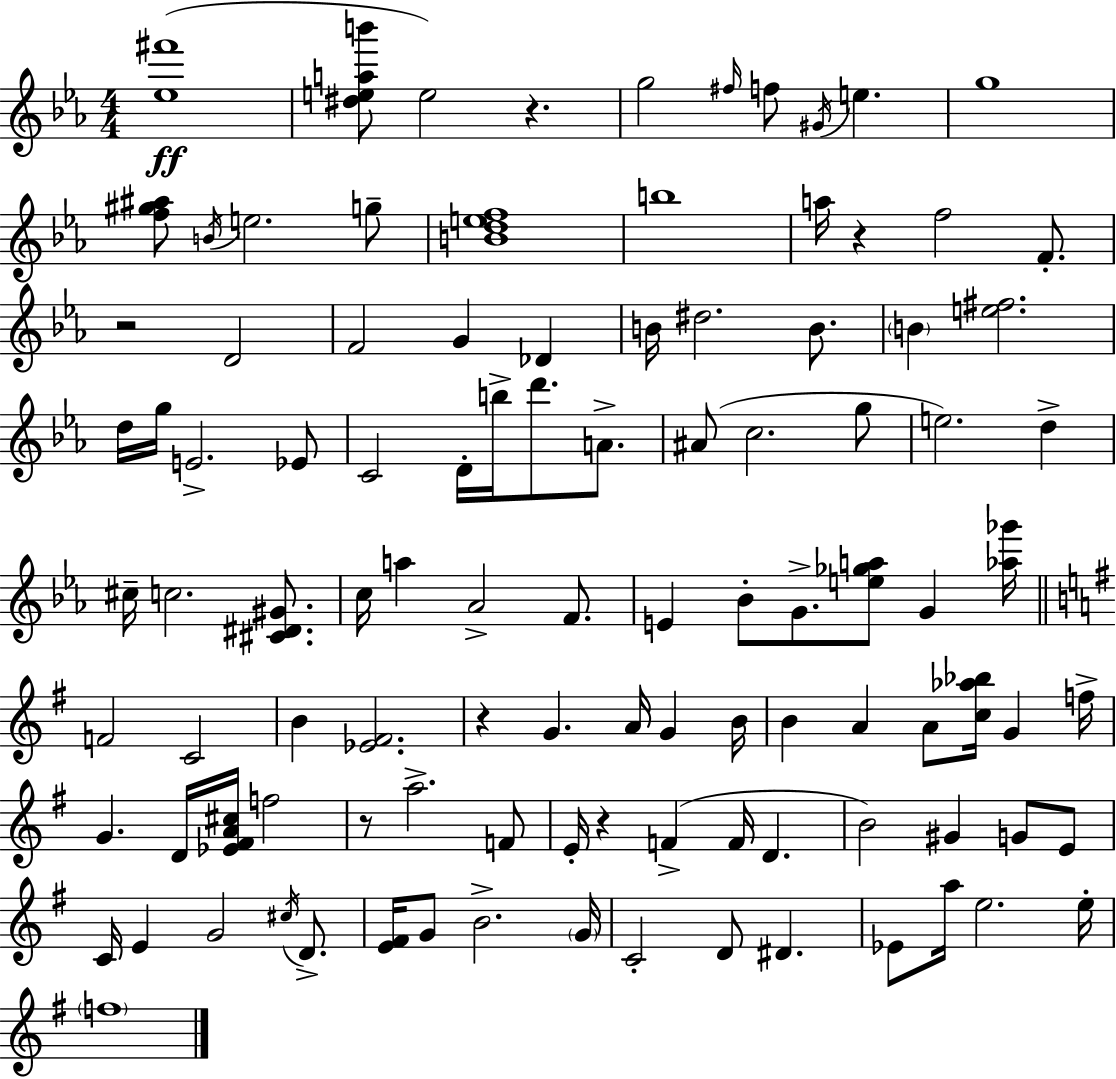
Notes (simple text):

[Eb5,F#6]/w [D#5,E5,A5,B6]/e E5/h R/q. G5/h {F#5/s} F5/e {G#4/s} E5/q. G5/w [F5,G#5,A#5]/e {B4/s} E5/h. G5/e [B4,D5,E5,F5]/w B5/w A5/s R/q F5/h F4/e. R/h D4/h F4/h G4/q Db4/q B4/s D#5/h. B4/e. B4/q [E5,F#5]/h. D5/s G5/s E4/h. Eb4/e C4/h D4/s B5/s D6/e. A4/e. A#4/e C5/h. G5/e E5/h. D5/q C#5/s C5/h. [C#4,D#4,G#4]/e. C5/s A5/q Ab4/h F4/e. E4/q Bb4/e G4/e. [E5,Gb5,A5]/e G4/q [Ab5,Gb6]/s F4/h C4/h B4/q [Eb4,F#4]/h. R/q G4/q. A4/s G4/q B4/s B4/q A4/q A4/e [C5,Ab5,Bb5]/s G4/q F5/s G4/q. D4/s [Eb4,F#4,A4,C#5]/s F5/h R/e A5/h. F4/e E4/s R/q F4/q F4/s D4/q. B4/h G#4/q G4/e E4/e C4/s E4/q G4/h {C#5/s} D4/e. [E4,F#4]/s G4/e B4/h. G4/s C4/h D4/e D#4/q. Eb4/e A5/s E5/h. E5/s F5/w